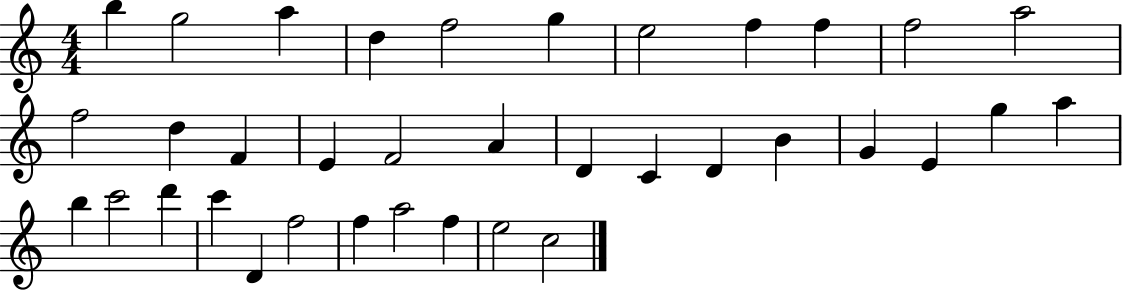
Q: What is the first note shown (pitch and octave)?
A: B5